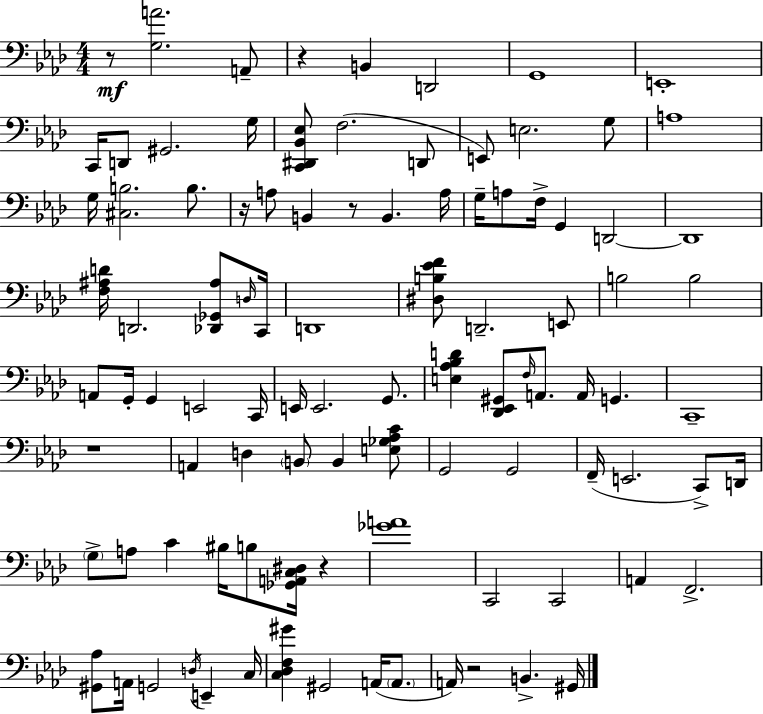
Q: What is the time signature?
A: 4/4